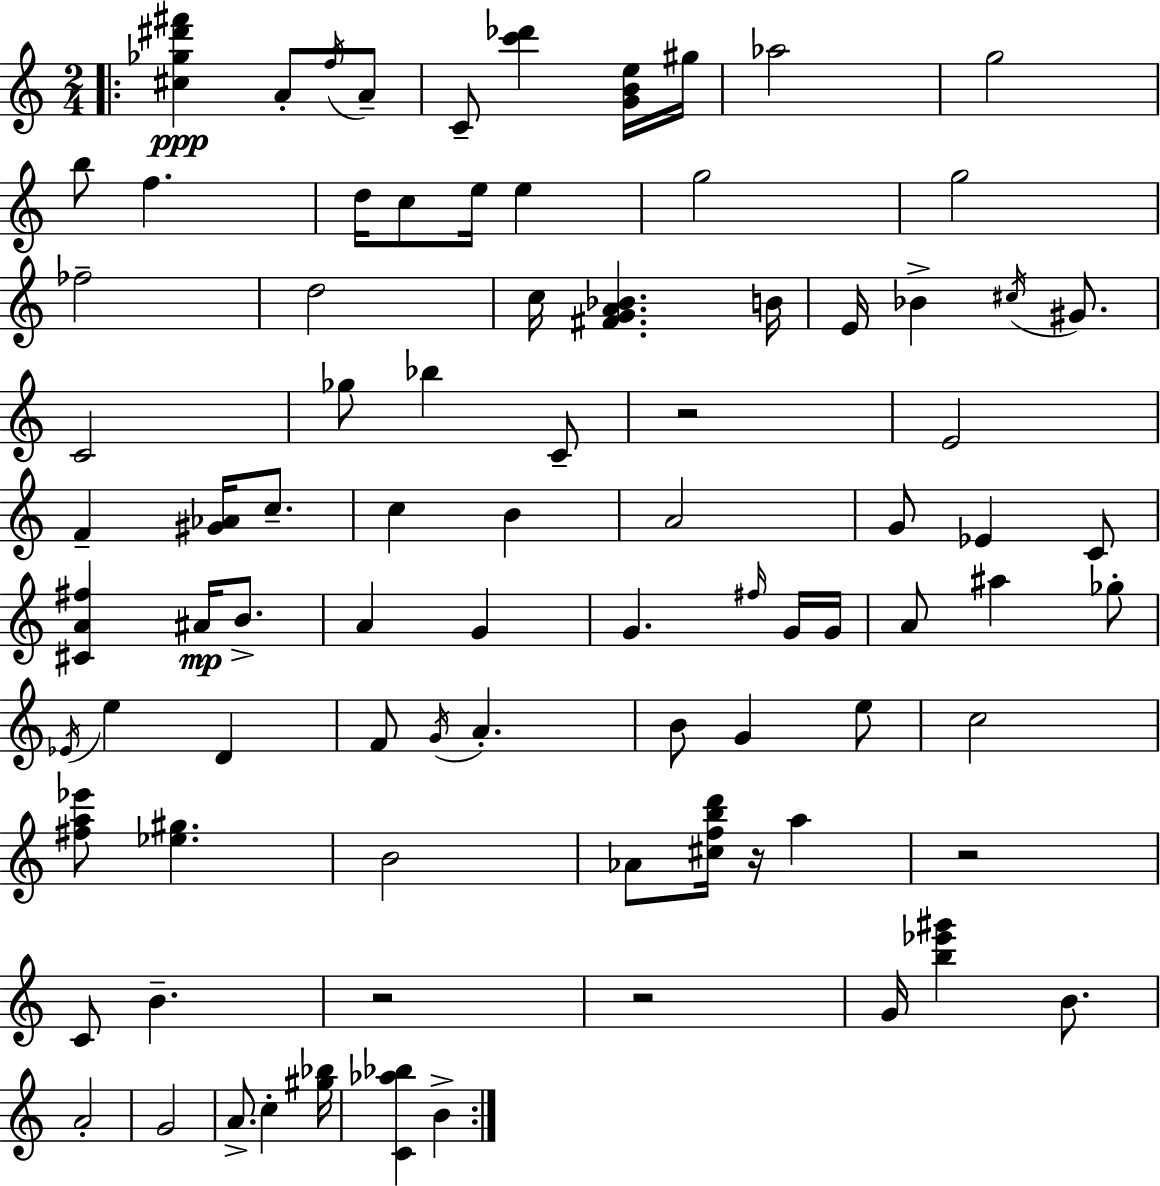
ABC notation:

X:1
T:
M:2/4
L:1/8
K:C
|: !ppp![^c_g^d'^f']2 .A {/=f/2} !tenuto!A | !tenuto!C [c'_d']2 [GBe]/2 ^g/2 | _a4 | g4 |
b f3 | d/2 c e/2 e2 | g4 | g4 |
!tenuto!_f4 | d4 | c/2 [^FGA_B]3 =B/2 | E/2 !accent!_B2 {/^c/2} ^G3/2 |
C4 | _g _b2 !tenuto!C | z4 | E4 |
!tenuto!F2 [^G_A]/2 !tenuto!c3/2 | c2 B2 | A4 | G _E2 C |
[^CA^f]2 !mp!^A/2 !accent!B3/2 | A2 G2 | G3 {^f/2} G/2 G/2 | A ^a2 ._g |
{/_E/2} =e2 D2 | F {/G/2} .A3 | B G2 e | c4 |
[^fa_e'] [_e^g]3 | B4 | _A [^cfbd']/2 z/2 =a2 | z4 |
C !tenuto!B3 | z4 | z4 | G/2 [b_e'^g']2 B3/2 |
.A4 | G4 | !accent!A3/2 .c2 [^g_b]/2 | [C_a_b]2 !accent!=B2 :|